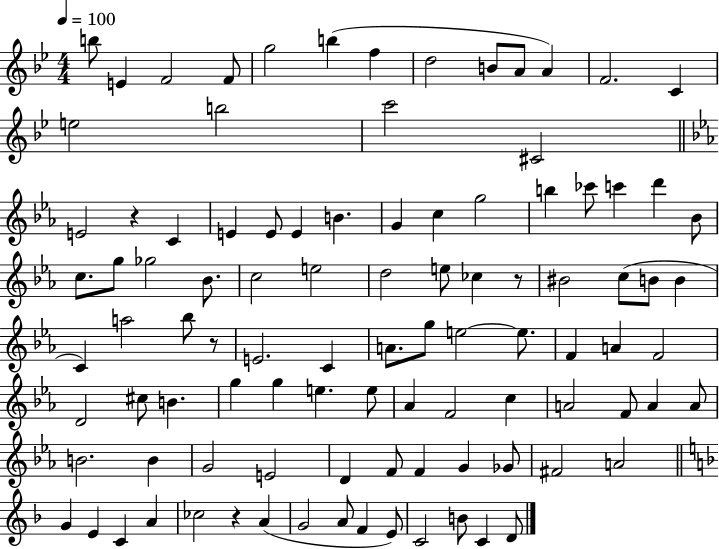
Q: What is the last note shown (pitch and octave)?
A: D4